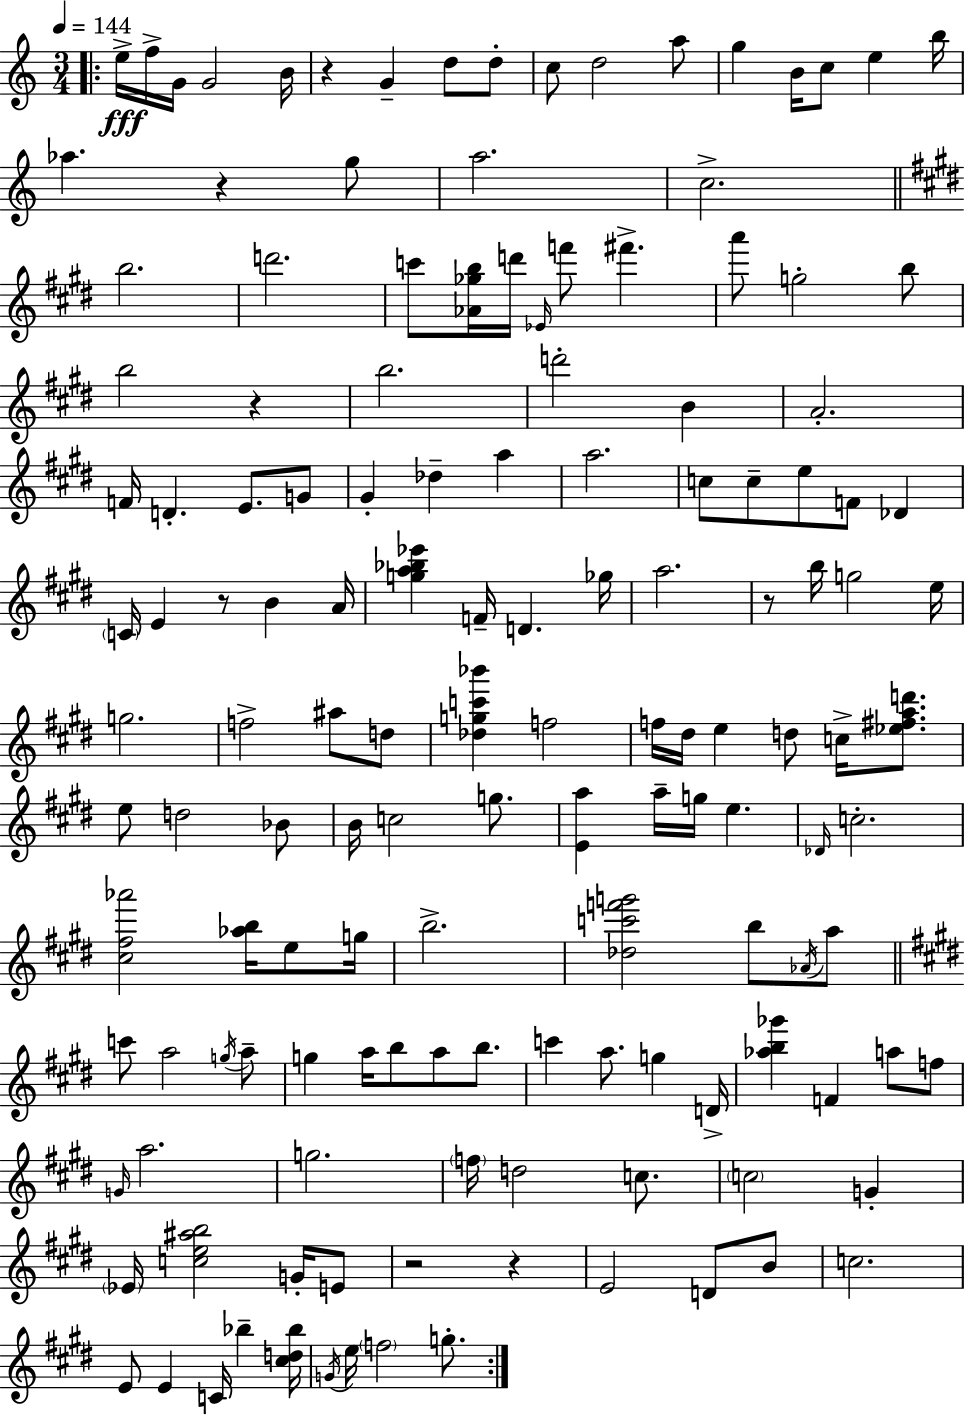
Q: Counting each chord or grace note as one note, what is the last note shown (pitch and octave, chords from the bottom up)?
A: G5